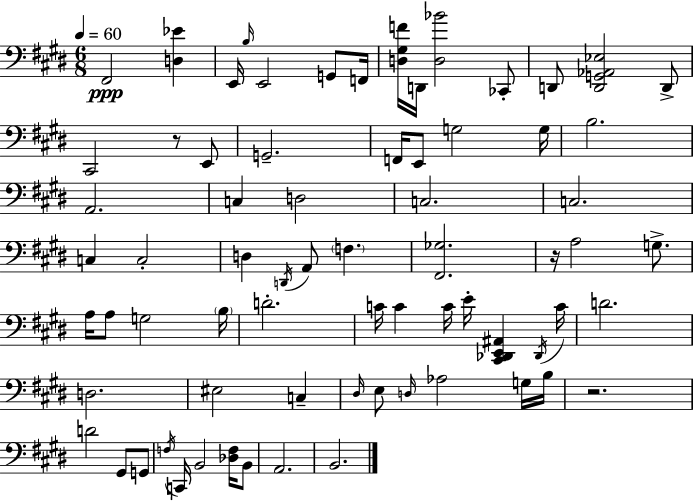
F#2/h [D3,Eb4]/q E2/s {B3/s} E2/h G2/e F2/s [D3,G#3,F4]/s D2/s [D3,Bb4]/h Cb2/e D2/e [D2,G2,Ab2,Eb3]/h D2/e C#2/h R/e E2/e G2/h. F2/s E2/e G3/h G3/s B3/h. A2/h. C3/q D3/h C3/h. C3/h. C3/q C3/h D3/q {D2/s} A2/e F3/q. [F#2,Gb3]/h. R/s A3/h G3/e. A3/s A3/e G3/h B3/s D4/h. C4/s C4/q C4/s E4/s [C#2,Db2,E2,A#2]/q {Db2/s} C4/s D4/h. D3/h. E#3/h C3/q {D#3/s} E3/e {D3/s} Ab3/h G3/s B3/s R/h. D4/h G#2/e G2/e {F3/s} C2/s B2/h [Db3,F3]/s B2/e A2/h. B2/h.